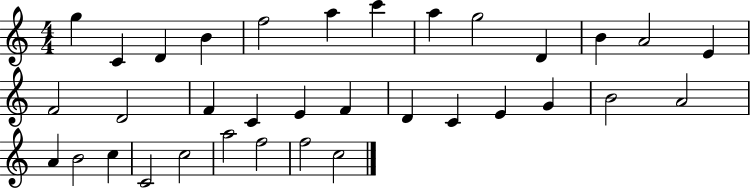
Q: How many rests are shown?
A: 0